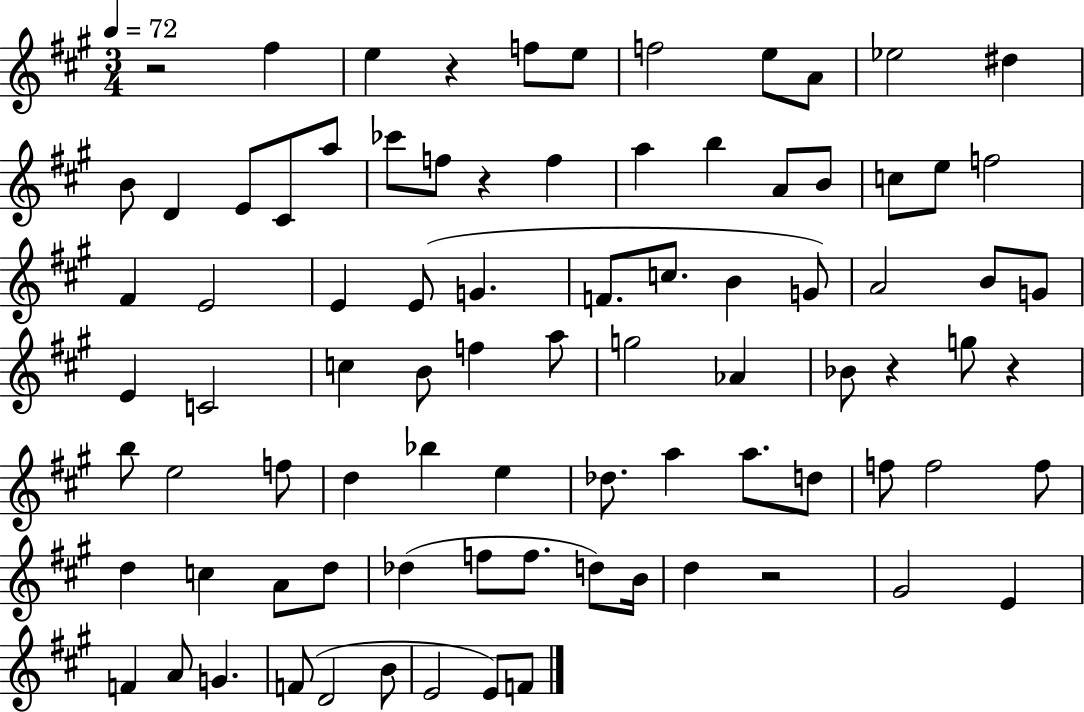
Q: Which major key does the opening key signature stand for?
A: A major